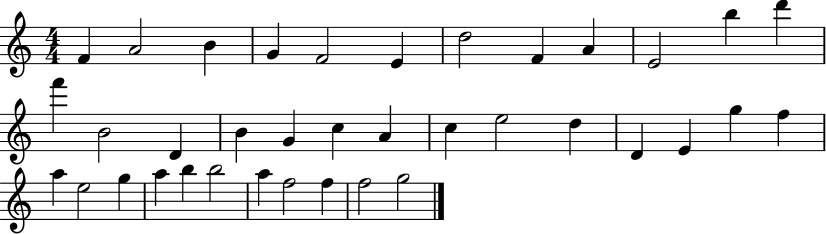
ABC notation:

X:1
T:
M:4/4
L:1/8
K:C
F2 A4 B2 | G2 F4 E2 | d4 F2 A2 | E4 b2 d'2 |
f'2 B4 D2 | B2 G2 c2 A2 | c2 e4 d2 | D2 E2 g2 f2 |
a2 e4 g2 | a2 b2 b4 | a2 f4 f2 | f4 g4 |]